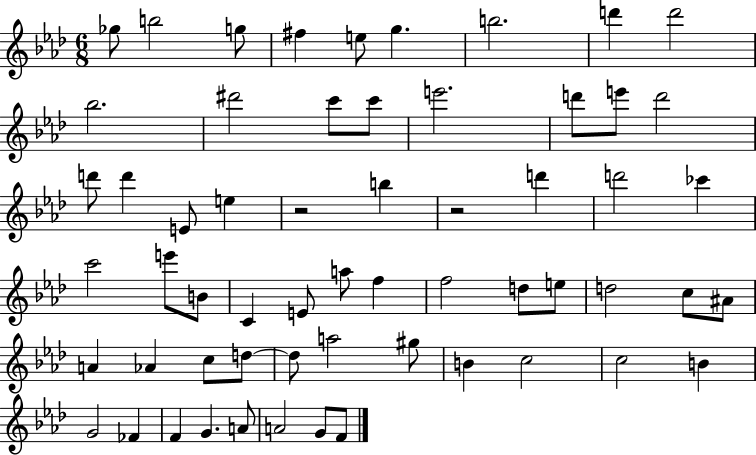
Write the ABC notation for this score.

X:1
T:
M:6/8
L:1/8
K:Ab
_g =b4 =g | ^f2 =e g3 | =b6 | =d'2 =d'4 |
b6 | ^d'4 c' c' | =e'6 | =d' =e' =d'4 |
=d' =d'2 =E =e2 | z4 =b2 | z4 =d'2 | =d'4 _c'2 |
c'4 =e' =B | C2 =E =a f2 | f4 =d =e | =d4 c ^A |
=A2 _A2 c =d- | =d =a4 ^g | =B2 c4 | c4 =B2 |
G4 _F2 | F2 G3 =A | =A4 G F |]